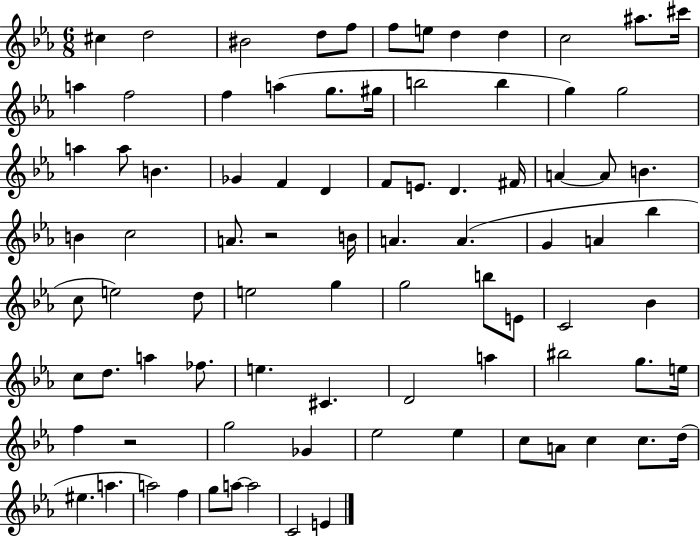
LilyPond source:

{
  \clef treble
  \numericTimeSignature
  \time 6/8
  \key ees \major
  cis''4 d''2 | bis'2 d''8 f''8 | f''8 e''8 d''4 d''4 | c''2 ais''8. cis'''16 | \break a''4 f''2 | f''4 a''4( g''8. gis''16 | b''2 b''4 | g''4) g''2 | \break a''4 a''8 b'4. | ges'4 f'4 d'4 | f'8 e'8. d'4. fis'16 | a'4~ a'8 b'4. | \break b'4 c''2 | a'8. r2 b'16 | a'4. a'4.( | g'4 a'4 bes''4 | \break c''8 e''2) d''8 | e''2 g''4 | g''2 b''8 e'8 | c'2 bes'4 | \break c''8 d''8. a''4 fes''8. | e''4. cis'4. | d'2 a''4 | bis''2 g''8. e''16 | \break f''4 r2 | g''2 ges'4 | ees''2 ees''4 | c''8 a'8 c''4 c''8. d''16( | \break eis''4. a''4. | a''2) f''4 | g''8 a''8~ a''2 | c'2 e'4 | \break \bar "|."
}